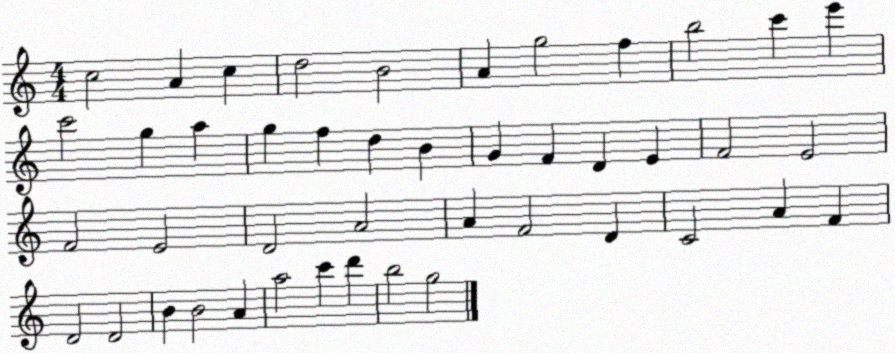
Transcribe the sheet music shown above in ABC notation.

X:1
T:
M:4/4
L:1/8
K:C
c4 A2 c2 | d4 B4 | A2 g4 f2 | b4 c'2 e'2 |
c'4 g2 a2 | g2 f2 d2 B2 | G2 F2 D2 E2 | F4 E4 |
F4 E4 | D4 A4 | A2 F4 D2 | C4 A2 F2 |
D4 D4 | B2 B4 A2 | a4 c'2 d'2 | b4 g4 |]